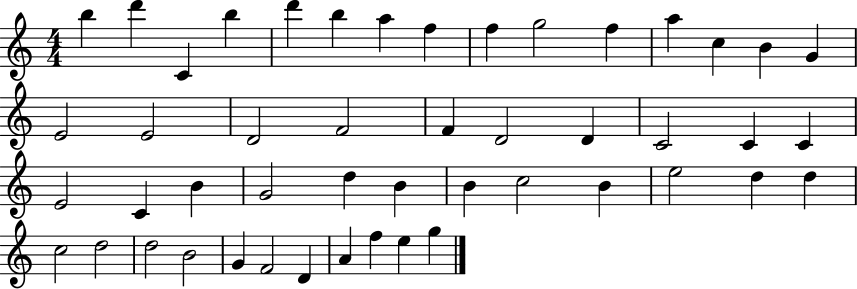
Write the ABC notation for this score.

X:1
T:
M:4/4
L:1/8
K:C
b2 d'2 C2 b2 | d'2 b2 a2 f2 | f2 g4 f2 | a2 c2 B2 G2 |
E4 E4 | D4 F4 | F2 D4 D2 | C4 C2 C2 |
E4 C2 B2 | G4 d2 B2 | B2 c4 B2 | e4 d2 d2 |
c4 d4 | d4 B4 | G2 F4 D2 | A2 f2 e2 g2 |]